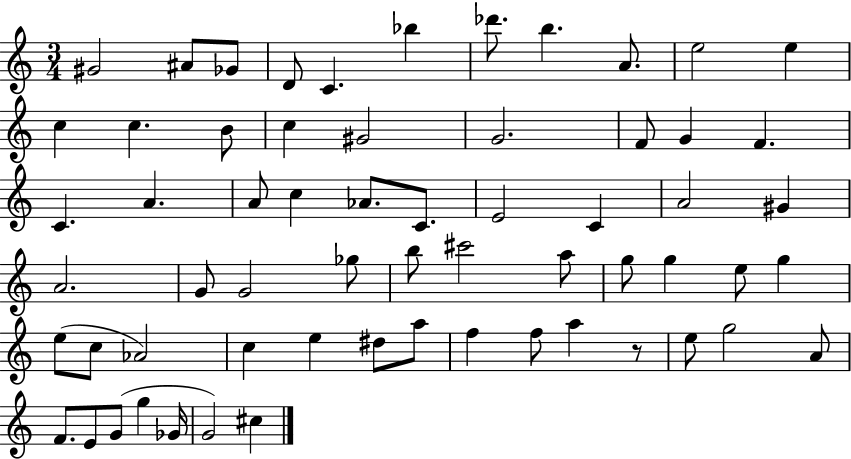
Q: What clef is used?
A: treble